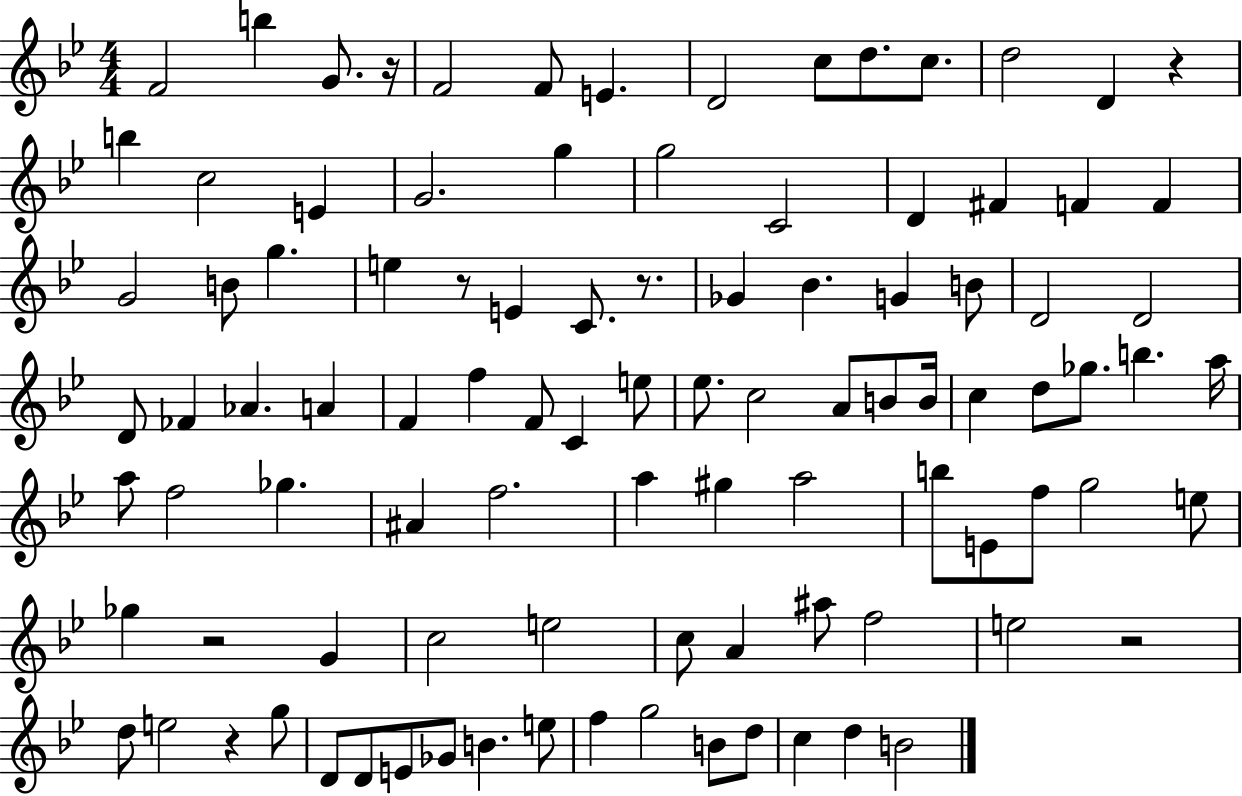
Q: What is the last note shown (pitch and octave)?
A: B4